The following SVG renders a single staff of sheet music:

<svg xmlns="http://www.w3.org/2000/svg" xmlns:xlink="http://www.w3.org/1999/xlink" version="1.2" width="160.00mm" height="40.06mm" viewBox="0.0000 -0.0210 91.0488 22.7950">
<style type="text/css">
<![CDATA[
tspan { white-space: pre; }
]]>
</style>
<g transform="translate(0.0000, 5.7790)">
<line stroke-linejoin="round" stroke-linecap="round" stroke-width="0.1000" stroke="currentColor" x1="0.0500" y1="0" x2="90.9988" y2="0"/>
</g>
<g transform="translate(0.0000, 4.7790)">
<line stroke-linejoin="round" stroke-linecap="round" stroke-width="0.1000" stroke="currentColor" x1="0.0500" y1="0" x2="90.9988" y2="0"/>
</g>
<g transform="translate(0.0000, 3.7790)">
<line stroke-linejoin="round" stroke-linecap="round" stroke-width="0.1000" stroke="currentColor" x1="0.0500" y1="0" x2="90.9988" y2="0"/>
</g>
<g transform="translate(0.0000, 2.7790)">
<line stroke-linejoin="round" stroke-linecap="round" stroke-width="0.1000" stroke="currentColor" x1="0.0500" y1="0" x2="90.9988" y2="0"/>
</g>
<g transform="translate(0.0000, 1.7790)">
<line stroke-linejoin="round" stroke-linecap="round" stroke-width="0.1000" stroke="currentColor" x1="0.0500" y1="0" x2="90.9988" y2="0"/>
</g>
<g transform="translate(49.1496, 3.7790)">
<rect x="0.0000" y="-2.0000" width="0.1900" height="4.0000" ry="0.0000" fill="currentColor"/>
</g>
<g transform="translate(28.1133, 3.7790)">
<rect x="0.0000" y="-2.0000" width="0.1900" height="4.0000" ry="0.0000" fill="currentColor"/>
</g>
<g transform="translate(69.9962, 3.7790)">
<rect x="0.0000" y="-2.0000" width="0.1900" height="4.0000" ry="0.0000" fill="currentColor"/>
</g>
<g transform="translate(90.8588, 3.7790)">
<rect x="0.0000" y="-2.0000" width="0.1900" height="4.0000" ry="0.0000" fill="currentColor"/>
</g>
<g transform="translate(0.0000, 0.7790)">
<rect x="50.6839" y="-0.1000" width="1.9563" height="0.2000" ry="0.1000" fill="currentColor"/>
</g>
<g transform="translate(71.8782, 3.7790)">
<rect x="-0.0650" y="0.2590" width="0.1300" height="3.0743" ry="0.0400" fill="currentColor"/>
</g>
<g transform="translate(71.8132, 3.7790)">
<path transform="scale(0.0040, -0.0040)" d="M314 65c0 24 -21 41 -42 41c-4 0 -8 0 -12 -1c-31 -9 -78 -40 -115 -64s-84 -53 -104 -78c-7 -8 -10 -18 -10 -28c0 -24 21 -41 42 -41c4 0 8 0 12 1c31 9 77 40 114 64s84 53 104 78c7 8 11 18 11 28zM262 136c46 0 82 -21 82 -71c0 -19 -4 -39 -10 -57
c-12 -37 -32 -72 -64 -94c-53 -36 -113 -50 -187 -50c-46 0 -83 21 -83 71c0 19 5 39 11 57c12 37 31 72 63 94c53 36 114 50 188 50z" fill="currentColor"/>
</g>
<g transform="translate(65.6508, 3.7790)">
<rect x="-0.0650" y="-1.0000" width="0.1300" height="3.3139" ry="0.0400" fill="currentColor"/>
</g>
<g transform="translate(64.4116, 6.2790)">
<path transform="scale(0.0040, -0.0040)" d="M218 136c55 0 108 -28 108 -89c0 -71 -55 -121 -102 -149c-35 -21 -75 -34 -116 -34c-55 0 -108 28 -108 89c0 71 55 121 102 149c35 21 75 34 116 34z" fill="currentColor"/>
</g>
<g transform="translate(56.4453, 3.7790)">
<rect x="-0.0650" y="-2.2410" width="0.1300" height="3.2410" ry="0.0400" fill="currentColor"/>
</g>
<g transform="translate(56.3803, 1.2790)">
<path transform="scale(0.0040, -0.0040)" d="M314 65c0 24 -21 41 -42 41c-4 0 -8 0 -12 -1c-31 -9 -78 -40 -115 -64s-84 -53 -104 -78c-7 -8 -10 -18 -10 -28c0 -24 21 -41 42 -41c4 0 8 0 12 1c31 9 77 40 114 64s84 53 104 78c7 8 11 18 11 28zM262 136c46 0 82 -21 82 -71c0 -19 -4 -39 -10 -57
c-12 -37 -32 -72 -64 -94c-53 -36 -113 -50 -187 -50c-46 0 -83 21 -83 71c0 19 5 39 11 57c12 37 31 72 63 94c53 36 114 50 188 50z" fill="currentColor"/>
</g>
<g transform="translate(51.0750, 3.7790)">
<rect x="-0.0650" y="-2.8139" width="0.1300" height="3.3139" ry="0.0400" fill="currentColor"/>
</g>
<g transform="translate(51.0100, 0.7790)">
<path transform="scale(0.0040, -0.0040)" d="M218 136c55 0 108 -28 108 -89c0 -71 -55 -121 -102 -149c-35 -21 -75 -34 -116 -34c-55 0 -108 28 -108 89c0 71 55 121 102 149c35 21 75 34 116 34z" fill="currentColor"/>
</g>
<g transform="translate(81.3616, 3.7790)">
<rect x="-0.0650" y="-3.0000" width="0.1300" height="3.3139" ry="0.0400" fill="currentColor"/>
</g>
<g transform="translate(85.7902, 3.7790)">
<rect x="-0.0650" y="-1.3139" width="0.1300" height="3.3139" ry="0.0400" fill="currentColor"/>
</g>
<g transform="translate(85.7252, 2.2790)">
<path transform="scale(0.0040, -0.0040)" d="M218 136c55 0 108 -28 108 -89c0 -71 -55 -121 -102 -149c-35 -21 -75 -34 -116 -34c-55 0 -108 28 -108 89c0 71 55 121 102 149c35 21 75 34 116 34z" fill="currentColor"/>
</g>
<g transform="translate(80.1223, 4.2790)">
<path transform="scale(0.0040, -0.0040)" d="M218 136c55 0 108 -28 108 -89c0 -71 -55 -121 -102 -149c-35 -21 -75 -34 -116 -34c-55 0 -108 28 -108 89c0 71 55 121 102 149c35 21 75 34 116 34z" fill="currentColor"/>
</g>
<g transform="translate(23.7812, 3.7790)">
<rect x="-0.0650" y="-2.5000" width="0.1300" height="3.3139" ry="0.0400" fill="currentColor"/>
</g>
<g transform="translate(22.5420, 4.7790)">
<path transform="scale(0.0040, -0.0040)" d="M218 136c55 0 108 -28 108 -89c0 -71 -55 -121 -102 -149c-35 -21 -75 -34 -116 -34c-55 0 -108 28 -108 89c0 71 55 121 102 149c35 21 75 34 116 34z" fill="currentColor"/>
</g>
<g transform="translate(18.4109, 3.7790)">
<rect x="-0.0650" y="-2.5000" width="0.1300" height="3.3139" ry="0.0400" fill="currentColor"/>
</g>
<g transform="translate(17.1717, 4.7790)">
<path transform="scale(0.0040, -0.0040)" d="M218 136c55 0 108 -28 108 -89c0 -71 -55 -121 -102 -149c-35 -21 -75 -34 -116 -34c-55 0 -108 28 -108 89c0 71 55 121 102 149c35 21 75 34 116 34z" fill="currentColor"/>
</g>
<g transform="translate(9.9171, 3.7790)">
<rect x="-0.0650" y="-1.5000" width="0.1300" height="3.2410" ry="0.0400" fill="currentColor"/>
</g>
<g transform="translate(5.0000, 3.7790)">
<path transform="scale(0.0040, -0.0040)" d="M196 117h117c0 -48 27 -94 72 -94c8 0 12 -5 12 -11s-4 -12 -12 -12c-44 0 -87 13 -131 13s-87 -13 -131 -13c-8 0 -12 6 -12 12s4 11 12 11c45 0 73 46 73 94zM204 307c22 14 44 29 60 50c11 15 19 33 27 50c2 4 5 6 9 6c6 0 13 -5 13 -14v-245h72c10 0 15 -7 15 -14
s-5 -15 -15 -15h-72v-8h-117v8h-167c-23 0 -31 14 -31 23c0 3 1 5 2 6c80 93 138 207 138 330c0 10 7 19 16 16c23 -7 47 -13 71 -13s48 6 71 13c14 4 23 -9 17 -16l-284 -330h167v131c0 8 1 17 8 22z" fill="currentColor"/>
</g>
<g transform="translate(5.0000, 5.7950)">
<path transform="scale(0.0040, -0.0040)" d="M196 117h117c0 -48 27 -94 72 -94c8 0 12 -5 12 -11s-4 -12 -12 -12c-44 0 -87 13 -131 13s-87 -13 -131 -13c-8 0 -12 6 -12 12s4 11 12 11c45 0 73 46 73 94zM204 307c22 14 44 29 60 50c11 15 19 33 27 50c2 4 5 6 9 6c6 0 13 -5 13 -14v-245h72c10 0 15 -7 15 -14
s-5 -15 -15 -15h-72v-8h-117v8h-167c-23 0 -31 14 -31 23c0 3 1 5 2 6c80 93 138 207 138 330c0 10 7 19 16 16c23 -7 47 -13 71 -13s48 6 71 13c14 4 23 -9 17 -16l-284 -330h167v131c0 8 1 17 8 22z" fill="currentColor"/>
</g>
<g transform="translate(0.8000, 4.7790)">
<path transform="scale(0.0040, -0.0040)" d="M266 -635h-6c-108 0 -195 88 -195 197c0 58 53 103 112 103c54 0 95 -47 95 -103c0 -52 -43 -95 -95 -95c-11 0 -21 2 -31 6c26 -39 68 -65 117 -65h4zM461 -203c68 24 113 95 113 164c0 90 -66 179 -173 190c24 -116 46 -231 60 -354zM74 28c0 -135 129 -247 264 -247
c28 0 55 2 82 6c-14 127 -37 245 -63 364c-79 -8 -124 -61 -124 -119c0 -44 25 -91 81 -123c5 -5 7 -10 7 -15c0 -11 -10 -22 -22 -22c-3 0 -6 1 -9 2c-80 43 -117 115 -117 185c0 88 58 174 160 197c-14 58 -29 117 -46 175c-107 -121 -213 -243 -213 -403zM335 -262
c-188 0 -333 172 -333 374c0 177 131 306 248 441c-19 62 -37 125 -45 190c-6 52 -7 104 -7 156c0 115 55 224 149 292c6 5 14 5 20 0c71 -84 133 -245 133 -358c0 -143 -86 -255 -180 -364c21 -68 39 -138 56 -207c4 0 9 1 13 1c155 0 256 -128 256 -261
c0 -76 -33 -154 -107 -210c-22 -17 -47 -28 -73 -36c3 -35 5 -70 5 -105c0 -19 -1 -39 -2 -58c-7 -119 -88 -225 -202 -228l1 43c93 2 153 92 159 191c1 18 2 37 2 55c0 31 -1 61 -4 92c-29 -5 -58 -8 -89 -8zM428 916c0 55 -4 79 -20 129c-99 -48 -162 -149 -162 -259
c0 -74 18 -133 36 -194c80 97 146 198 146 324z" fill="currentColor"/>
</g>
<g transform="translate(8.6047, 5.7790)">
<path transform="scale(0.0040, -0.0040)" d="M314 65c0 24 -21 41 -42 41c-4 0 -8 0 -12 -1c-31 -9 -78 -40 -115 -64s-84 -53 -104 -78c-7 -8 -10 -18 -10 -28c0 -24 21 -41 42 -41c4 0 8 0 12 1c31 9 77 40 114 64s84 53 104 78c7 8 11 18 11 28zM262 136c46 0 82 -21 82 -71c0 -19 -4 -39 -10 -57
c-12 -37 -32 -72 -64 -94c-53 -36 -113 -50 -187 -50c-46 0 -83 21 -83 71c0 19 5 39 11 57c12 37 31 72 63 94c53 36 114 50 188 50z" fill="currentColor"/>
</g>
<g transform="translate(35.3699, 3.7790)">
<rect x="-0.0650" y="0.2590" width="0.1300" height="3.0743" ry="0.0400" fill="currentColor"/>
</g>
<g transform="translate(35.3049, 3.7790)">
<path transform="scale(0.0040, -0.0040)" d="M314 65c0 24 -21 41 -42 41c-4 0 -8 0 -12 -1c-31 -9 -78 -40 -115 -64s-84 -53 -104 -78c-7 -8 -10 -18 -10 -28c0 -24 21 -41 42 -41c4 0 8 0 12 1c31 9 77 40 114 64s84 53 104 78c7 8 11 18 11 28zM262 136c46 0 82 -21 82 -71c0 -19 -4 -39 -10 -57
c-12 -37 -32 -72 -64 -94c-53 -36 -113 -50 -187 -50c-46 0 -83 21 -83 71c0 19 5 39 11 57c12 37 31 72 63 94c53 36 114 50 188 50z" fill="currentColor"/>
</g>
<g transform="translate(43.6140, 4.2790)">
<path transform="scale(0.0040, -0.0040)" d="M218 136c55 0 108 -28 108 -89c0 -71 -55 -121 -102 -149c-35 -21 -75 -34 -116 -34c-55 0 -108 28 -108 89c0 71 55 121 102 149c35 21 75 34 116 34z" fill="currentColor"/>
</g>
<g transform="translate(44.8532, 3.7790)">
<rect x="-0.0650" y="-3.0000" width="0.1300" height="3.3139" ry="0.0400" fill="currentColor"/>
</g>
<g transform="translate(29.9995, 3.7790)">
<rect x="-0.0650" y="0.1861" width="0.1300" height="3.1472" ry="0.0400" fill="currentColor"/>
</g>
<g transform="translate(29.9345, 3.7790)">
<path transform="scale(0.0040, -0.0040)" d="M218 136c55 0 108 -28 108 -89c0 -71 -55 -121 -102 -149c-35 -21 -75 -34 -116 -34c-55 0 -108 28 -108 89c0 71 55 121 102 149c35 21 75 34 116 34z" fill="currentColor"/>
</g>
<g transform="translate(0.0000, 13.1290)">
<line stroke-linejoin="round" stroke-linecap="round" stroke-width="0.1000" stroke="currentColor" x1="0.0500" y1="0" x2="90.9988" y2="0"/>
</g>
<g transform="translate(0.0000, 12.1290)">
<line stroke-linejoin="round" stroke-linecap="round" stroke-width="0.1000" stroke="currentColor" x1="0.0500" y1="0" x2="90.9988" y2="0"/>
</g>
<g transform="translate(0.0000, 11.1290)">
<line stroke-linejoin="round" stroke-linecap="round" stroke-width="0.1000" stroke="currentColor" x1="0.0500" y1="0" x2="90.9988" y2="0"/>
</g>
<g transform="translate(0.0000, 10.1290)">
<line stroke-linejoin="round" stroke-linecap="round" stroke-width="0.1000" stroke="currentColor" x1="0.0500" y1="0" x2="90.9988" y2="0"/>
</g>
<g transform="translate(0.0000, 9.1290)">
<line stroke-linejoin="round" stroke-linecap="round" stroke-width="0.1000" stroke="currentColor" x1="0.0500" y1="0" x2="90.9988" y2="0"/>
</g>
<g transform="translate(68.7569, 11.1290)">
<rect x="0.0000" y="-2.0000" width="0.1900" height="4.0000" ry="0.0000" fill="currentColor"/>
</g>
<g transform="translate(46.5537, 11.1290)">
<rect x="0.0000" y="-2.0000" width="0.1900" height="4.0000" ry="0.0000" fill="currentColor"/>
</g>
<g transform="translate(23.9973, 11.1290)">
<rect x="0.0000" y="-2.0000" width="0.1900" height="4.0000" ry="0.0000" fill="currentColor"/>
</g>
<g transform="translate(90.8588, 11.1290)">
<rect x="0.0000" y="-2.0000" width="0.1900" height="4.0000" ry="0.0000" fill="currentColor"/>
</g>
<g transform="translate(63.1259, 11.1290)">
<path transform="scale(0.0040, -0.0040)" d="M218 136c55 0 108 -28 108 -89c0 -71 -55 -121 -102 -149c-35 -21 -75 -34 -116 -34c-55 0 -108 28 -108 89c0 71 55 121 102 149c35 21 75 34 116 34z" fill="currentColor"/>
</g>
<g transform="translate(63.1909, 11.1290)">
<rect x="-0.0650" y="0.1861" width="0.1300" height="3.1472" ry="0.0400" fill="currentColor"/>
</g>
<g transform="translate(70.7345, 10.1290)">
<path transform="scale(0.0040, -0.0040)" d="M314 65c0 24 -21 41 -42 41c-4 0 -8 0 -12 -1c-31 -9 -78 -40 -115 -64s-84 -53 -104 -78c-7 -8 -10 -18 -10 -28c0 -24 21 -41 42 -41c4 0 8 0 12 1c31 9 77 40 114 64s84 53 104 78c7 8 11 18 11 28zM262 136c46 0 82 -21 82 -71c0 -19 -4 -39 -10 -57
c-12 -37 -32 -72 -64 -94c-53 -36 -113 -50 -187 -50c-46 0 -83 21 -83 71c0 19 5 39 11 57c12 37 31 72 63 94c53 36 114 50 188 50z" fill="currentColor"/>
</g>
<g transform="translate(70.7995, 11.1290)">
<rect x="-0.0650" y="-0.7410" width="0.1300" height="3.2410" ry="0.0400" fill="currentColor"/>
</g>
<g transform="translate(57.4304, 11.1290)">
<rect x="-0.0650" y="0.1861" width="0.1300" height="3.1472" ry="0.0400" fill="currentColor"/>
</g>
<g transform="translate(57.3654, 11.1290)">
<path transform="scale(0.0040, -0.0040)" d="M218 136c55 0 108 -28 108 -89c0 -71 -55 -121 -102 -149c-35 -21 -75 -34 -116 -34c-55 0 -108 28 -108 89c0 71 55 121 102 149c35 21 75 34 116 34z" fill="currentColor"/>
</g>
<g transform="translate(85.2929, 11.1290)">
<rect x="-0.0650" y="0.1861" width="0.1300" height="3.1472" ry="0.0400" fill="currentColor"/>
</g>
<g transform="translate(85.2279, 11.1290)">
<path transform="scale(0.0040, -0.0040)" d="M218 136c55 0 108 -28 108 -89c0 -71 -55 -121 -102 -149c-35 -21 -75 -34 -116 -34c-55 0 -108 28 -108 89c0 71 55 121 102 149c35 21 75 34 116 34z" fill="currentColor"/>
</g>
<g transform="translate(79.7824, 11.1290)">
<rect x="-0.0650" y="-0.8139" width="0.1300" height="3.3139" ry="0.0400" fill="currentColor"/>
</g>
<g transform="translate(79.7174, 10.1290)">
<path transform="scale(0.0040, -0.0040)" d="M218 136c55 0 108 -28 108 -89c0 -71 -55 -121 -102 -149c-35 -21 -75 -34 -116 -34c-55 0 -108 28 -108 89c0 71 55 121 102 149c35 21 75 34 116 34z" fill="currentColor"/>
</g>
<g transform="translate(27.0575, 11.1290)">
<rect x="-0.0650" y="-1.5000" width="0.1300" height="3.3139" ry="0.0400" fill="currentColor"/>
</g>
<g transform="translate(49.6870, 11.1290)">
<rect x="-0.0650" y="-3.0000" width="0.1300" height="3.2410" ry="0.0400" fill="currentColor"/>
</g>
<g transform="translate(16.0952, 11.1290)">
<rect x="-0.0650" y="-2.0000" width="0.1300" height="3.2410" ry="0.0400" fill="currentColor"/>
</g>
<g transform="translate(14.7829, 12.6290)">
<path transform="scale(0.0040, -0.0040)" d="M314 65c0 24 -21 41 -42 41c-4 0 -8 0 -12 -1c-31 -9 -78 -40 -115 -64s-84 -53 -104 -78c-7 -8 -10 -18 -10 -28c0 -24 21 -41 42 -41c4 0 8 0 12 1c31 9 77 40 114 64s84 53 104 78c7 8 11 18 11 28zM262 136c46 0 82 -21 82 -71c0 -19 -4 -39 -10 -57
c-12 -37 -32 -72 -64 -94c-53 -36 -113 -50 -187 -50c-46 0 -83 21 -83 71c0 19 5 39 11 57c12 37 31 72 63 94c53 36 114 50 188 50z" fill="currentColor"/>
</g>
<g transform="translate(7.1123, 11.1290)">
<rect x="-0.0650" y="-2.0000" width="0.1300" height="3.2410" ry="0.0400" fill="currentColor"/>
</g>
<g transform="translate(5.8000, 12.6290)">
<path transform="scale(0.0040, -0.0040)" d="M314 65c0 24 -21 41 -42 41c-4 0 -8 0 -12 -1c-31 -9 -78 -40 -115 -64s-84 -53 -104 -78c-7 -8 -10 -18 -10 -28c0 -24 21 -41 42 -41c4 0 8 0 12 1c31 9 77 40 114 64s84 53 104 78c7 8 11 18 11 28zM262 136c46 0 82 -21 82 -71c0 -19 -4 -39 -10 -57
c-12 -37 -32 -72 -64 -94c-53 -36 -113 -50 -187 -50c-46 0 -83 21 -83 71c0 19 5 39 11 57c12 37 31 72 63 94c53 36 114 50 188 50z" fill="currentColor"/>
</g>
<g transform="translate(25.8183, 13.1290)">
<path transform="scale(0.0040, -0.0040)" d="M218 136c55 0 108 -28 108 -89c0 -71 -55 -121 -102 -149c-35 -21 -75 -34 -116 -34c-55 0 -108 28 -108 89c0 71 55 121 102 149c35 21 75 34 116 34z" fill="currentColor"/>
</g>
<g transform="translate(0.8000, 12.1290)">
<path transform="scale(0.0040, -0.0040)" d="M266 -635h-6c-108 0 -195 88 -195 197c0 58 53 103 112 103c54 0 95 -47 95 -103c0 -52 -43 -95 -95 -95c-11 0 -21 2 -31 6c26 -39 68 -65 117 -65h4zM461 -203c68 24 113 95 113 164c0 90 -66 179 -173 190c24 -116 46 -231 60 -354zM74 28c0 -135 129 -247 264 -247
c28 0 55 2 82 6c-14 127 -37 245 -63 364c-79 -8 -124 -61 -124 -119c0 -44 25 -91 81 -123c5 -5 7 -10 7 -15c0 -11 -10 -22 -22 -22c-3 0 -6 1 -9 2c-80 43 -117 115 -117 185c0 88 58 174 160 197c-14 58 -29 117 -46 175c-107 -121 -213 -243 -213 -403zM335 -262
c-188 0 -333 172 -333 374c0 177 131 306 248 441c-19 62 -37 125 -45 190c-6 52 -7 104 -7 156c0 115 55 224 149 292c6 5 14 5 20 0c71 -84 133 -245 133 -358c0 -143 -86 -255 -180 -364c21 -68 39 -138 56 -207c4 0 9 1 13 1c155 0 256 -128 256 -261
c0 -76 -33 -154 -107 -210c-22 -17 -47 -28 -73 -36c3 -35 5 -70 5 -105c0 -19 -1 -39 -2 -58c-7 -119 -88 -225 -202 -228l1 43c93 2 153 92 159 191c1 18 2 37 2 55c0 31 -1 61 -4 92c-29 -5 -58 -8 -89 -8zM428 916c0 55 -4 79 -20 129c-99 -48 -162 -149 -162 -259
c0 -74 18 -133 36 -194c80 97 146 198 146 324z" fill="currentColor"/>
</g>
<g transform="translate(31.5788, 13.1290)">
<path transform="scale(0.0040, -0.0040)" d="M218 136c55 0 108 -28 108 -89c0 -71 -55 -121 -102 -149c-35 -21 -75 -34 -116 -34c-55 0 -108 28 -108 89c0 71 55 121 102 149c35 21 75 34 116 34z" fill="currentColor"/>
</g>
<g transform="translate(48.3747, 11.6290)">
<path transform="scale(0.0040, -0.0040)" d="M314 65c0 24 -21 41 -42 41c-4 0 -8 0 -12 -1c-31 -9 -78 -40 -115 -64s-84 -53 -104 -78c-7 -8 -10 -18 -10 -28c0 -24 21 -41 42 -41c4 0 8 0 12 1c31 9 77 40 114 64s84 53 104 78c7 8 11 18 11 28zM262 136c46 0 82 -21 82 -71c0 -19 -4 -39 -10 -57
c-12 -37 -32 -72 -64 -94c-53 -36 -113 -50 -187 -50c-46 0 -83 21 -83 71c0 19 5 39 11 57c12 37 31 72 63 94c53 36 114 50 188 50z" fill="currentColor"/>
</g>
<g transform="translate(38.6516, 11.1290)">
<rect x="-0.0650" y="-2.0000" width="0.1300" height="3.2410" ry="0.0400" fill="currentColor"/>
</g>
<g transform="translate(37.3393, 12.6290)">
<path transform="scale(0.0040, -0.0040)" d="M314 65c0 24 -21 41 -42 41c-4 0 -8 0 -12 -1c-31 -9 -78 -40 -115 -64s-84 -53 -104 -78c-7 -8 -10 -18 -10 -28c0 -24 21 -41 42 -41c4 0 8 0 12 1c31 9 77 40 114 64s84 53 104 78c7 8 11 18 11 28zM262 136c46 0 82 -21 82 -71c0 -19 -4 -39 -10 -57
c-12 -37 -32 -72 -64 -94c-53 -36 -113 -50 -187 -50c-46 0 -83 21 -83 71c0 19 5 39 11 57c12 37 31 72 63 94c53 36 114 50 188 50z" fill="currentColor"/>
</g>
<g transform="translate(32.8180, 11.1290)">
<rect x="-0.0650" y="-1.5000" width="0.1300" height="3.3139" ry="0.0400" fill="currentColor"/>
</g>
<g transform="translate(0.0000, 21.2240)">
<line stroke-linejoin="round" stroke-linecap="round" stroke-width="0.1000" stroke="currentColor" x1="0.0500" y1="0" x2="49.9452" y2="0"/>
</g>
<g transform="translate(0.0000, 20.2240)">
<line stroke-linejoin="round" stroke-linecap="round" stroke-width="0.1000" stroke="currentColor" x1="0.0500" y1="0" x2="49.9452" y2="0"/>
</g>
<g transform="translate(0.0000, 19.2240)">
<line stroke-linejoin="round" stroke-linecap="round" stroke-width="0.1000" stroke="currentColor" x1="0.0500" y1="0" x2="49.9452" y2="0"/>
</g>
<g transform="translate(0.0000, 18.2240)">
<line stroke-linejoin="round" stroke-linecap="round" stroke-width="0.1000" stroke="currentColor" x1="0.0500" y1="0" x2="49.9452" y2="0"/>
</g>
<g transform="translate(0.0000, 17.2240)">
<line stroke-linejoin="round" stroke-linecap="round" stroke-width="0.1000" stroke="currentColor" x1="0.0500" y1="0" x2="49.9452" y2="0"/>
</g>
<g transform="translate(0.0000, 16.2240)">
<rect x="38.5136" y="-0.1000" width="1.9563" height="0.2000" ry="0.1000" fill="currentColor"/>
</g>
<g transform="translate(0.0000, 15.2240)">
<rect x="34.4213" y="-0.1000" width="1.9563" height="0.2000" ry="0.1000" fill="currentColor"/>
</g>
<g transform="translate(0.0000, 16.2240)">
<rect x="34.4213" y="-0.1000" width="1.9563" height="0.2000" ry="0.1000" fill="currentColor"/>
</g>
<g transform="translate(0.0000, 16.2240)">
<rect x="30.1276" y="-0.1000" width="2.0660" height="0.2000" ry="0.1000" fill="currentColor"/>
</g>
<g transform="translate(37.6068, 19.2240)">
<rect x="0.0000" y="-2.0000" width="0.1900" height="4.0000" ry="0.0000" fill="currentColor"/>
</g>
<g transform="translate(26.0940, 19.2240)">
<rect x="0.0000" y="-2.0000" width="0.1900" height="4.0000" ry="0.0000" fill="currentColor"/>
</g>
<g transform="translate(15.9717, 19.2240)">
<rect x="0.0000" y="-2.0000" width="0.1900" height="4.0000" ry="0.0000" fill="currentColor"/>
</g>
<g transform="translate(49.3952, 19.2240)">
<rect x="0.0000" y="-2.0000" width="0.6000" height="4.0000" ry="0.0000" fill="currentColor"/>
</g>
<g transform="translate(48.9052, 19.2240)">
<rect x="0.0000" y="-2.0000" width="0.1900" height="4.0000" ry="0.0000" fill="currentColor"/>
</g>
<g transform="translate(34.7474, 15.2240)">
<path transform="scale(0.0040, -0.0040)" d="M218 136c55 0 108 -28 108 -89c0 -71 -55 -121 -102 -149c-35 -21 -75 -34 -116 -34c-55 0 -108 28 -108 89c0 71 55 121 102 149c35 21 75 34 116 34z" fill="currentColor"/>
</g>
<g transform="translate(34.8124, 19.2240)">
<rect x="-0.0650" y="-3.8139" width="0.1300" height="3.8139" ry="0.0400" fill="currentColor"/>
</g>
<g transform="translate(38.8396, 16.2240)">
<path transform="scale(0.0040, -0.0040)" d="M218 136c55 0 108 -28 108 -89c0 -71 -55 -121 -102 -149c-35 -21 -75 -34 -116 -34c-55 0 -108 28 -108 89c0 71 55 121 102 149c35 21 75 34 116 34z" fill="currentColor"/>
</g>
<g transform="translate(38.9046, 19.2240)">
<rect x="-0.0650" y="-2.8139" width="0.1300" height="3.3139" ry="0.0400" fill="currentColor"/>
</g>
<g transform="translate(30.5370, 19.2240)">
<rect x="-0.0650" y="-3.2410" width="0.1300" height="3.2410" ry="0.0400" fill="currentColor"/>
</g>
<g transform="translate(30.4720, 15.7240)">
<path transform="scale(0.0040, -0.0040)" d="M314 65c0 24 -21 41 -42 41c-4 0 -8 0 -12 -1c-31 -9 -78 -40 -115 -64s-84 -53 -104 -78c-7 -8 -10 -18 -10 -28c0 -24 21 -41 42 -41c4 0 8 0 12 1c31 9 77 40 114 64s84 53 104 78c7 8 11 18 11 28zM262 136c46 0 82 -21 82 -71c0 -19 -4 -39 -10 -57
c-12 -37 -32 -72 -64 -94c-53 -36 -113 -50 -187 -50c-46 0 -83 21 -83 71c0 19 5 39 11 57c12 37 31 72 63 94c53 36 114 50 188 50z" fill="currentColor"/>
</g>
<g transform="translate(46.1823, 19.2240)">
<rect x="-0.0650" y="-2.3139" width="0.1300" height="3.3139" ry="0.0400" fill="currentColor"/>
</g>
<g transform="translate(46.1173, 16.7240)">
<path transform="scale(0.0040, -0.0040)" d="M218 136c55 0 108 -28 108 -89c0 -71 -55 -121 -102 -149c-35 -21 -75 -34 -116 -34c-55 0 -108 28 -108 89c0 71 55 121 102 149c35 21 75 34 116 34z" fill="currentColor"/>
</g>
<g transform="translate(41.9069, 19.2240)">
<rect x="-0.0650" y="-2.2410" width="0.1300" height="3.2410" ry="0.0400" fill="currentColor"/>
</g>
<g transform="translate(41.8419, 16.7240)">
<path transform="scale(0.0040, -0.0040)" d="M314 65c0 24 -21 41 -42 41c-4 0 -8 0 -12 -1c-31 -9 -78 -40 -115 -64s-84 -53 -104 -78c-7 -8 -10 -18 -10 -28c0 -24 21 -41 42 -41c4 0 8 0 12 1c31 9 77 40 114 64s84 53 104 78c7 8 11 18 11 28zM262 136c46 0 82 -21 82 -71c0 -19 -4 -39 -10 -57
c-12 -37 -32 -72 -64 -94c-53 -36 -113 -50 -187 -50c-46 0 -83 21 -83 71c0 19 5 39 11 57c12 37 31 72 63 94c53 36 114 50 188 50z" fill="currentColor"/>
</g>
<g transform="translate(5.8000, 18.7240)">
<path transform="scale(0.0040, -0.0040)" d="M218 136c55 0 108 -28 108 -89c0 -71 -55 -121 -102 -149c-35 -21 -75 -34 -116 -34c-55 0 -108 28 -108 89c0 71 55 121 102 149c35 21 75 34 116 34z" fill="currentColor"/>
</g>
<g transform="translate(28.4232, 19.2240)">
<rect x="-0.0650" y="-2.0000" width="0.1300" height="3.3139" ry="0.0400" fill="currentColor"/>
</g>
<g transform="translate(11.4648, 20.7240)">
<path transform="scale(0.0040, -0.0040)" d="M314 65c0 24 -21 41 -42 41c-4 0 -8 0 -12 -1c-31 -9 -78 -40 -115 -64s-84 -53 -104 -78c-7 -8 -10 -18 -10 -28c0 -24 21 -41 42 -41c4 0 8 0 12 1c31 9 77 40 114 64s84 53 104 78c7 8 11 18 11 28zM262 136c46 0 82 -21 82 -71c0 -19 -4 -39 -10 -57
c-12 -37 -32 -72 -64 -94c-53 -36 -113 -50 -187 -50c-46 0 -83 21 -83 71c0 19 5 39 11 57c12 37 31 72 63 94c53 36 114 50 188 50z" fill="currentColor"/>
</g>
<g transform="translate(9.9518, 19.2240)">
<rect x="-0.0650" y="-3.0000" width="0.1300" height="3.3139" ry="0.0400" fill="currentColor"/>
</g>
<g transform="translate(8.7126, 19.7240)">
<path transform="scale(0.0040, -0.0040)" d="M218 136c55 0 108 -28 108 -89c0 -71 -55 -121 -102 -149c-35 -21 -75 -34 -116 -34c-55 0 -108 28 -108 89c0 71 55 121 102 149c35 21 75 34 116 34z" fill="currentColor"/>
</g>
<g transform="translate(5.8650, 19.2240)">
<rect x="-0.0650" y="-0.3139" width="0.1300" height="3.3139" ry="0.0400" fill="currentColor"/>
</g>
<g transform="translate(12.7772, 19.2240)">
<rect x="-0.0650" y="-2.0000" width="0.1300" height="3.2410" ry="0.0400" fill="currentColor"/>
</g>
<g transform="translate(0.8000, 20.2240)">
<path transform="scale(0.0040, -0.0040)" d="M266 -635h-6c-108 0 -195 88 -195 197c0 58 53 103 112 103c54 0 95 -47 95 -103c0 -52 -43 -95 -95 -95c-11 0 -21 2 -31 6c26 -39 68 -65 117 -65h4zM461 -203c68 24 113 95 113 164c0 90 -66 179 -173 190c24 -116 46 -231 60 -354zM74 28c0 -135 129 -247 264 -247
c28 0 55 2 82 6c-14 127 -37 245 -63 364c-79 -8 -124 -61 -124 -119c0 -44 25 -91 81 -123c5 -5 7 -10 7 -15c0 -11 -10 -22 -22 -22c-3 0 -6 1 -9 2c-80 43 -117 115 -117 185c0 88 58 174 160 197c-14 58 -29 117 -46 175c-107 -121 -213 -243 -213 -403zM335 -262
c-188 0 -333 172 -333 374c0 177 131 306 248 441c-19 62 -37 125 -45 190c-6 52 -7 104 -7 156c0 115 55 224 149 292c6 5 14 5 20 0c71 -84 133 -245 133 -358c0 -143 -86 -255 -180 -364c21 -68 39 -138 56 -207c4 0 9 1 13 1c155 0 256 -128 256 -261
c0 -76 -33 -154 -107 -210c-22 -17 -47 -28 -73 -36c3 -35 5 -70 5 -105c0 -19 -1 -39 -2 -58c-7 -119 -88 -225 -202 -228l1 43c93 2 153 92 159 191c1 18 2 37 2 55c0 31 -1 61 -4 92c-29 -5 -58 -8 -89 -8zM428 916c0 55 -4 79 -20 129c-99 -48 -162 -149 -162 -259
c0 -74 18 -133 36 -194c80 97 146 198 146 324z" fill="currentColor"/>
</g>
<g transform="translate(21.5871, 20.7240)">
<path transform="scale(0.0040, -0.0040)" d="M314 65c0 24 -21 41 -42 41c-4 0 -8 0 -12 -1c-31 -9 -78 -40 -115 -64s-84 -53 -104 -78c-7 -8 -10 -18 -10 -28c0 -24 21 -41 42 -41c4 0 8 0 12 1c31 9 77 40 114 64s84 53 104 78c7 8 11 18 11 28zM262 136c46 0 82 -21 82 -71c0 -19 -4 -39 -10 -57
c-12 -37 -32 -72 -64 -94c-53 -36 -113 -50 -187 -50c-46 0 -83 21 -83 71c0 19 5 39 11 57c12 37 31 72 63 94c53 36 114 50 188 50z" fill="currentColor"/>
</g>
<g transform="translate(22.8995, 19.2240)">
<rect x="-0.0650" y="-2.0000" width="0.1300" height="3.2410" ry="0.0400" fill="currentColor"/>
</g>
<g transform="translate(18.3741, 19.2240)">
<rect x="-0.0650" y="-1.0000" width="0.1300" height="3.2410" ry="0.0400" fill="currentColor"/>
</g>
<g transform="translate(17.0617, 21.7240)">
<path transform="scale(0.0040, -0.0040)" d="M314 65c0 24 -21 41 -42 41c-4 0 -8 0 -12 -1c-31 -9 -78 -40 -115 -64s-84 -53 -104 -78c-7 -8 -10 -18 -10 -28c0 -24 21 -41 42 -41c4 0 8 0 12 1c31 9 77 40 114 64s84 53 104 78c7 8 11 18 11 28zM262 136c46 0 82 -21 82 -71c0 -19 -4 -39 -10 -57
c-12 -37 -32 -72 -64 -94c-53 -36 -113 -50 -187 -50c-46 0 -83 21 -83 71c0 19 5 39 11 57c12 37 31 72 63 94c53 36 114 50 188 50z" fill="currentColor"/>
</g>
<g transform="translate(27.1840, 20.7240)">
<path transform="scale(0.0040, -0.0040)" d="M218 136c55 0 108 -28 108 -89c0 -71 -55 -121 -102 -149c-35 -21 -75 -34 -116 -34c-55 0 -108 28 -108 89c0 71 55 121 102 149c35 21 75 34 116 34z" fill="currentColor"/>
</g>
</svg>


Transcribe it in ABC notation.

X:1
T:
M:4/4
L:1/8
K:C
E4 G2 G2 | B2 B4 A2 | a2 g4 D2 | B4 A2 e2 |
F4 F4 | E2 E2 F4 | A4 B2 B2 | d4 d2 B2 |
c2 A2 F4 | D4 F4 | F2 b4 c'2 | a2 g4 g2 |]